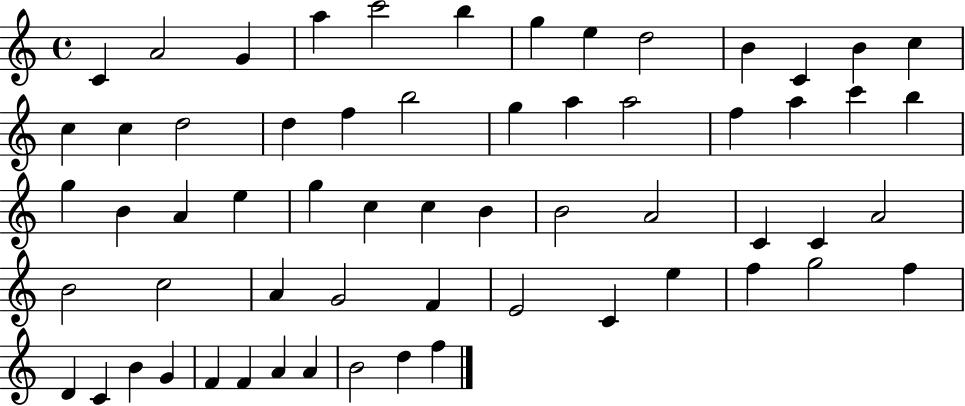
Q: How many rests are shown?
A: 0